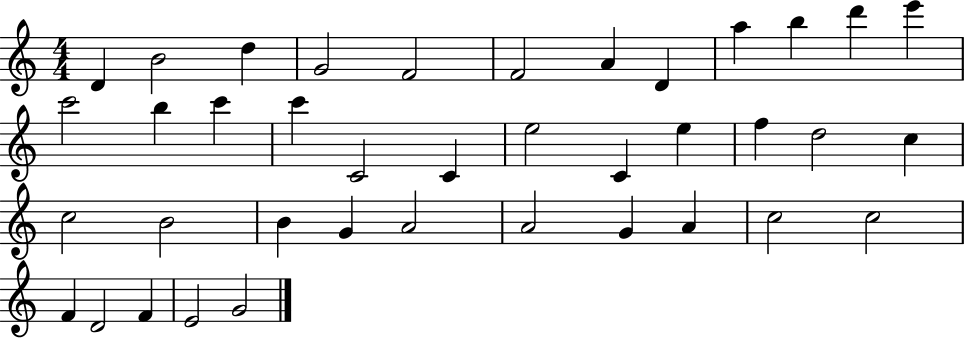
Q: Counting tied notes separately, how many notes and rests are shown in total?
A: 39